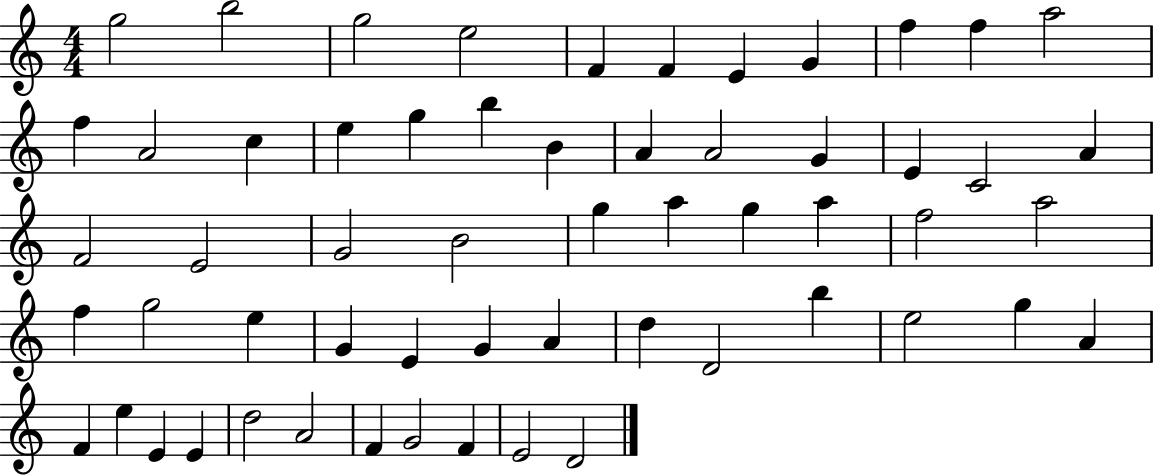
X:1
T:
M:4/4
L:1/8
K:C
g4 b4 | g4 e4 | F2 F2 E2 G2 | f2 f2 a4 |
f2 A4 c2 | e2 g2 b2 B2 | A2 A4 G2 | E2 C4 A2 |
F4 E4 | G4 B4 | g2 a2 g2 a2 | f4 a4 |
f2 g4 e2 | G2 E2 G2 A2 | d2 D4 b2 | e4 g2 A2 |
F2 e2 E2 E2 | d4 A4 | F2 G4 F2 | E4 D4 |]